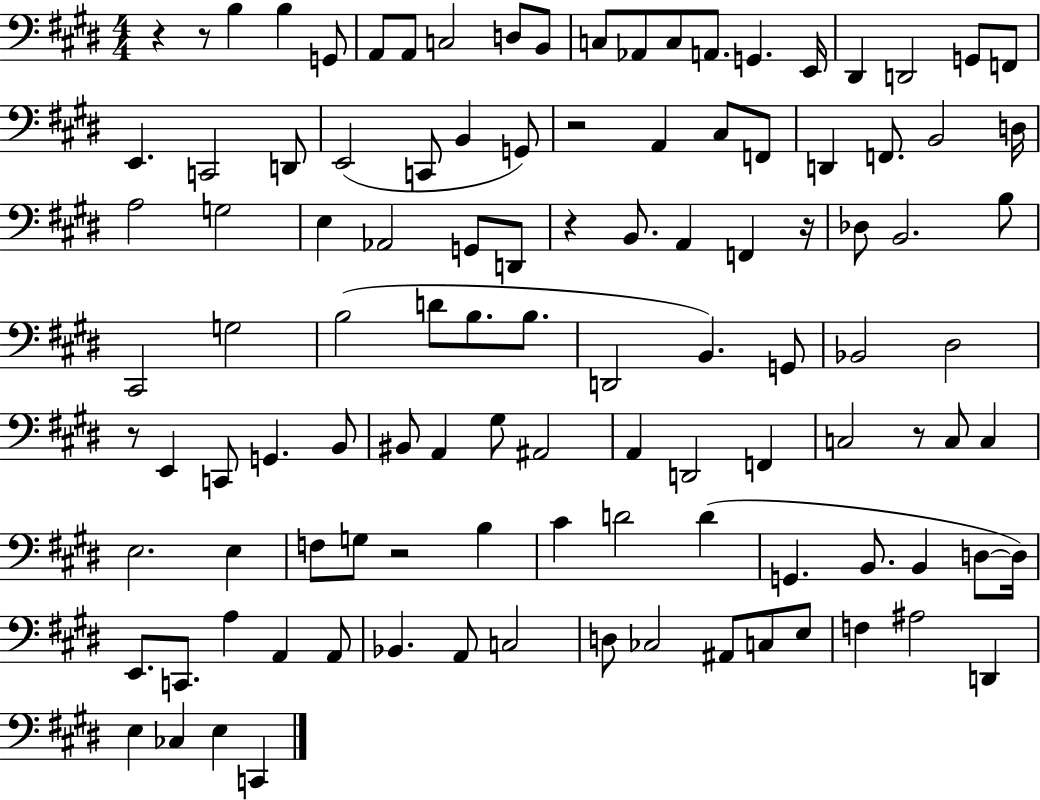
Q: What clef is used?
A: bass